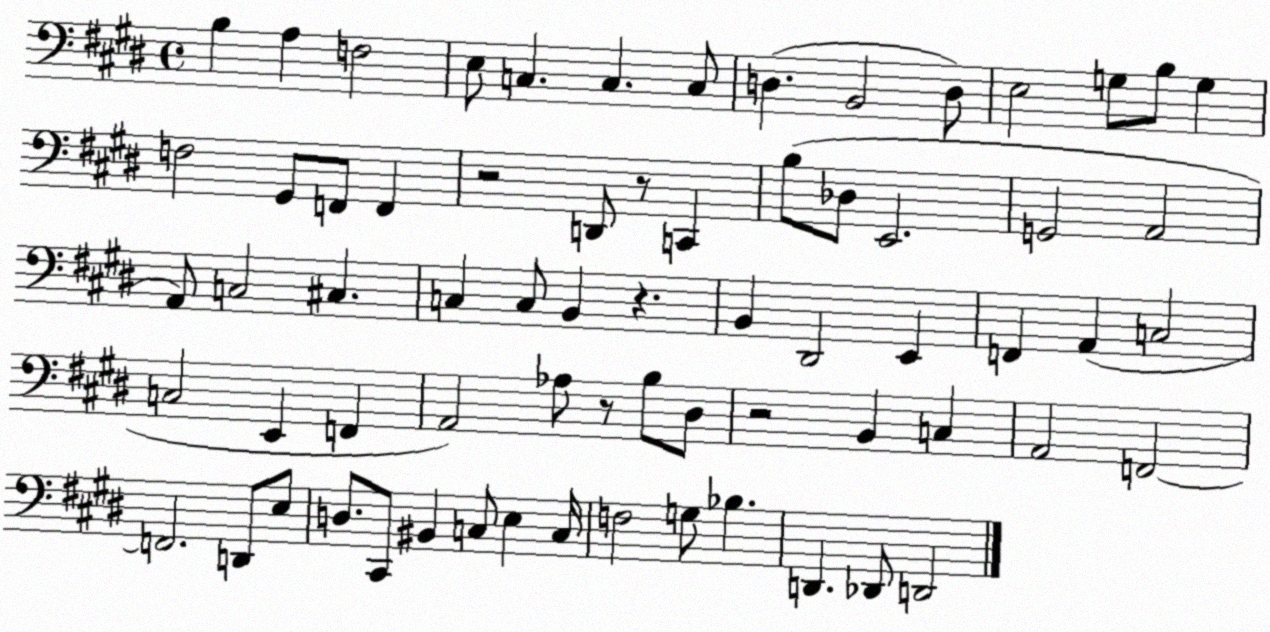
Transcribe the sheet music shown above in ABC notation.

X:1
T:
M:C
L:1/8
K:E clef=bass
B,2 A,2 =F,4 | E, =C,3 =C,3 =C, | (=D,3 B,,4 =D,) | E,4 =G, B, =G,2 |
=F,4 G,, =F,, =F,,2 | z4 =D,, z =C,,2 | (B, _D, E,,6 | =G,,4 A,,4 |
A,,) =C,4 ^C,3 | =C,2 =C, B,,2 z3 | B,,2 D,,4 E,,2 | =F,,2 (A,,2 =C,4 |
=C,4 E,,2 =F,,2 | A,,4) _A, z B, D, | z4 B,,2 =C,2 | A,,4 =F,,4- |
=F,,6 =D,, E, | =D,3/2 C,, ^B,,2 =C, E,2 =C,/2 | =F,4 =G, _B,3 | =D,,3 _D,, =D,,4 |]